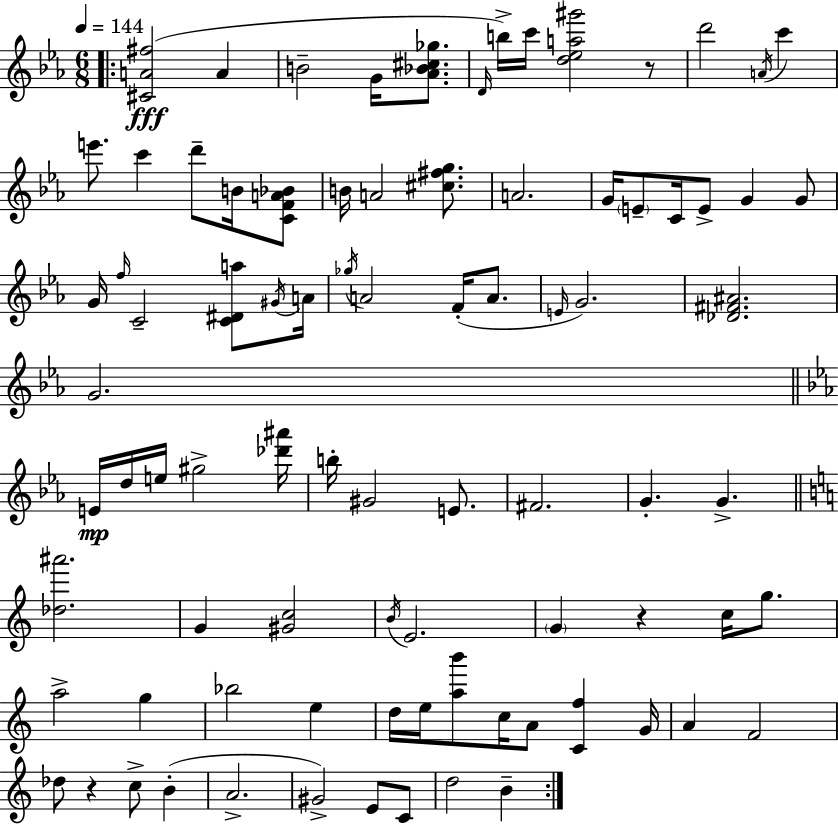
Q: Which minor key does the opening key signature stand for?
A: C minor